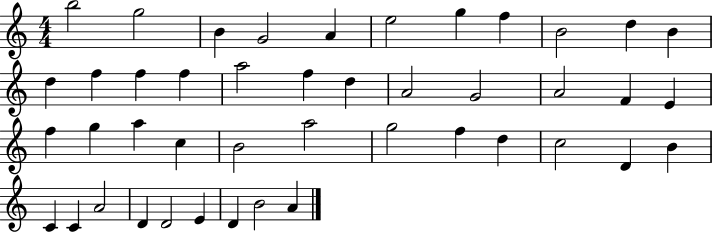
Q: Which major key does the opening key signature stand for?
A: C major